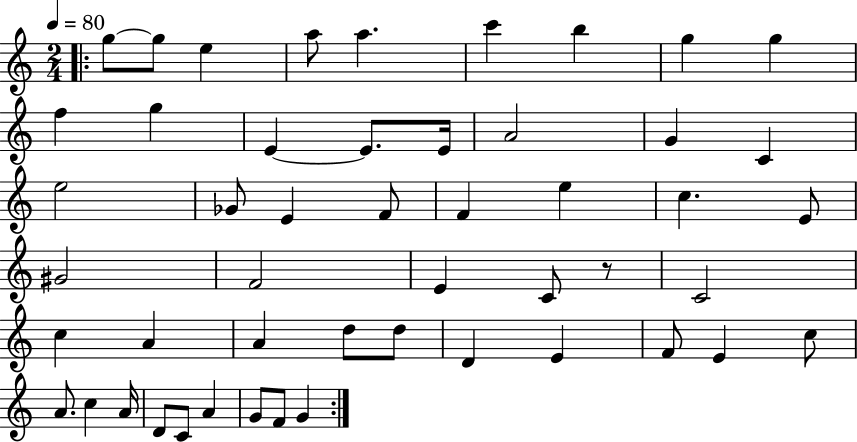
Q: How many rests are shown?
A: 1